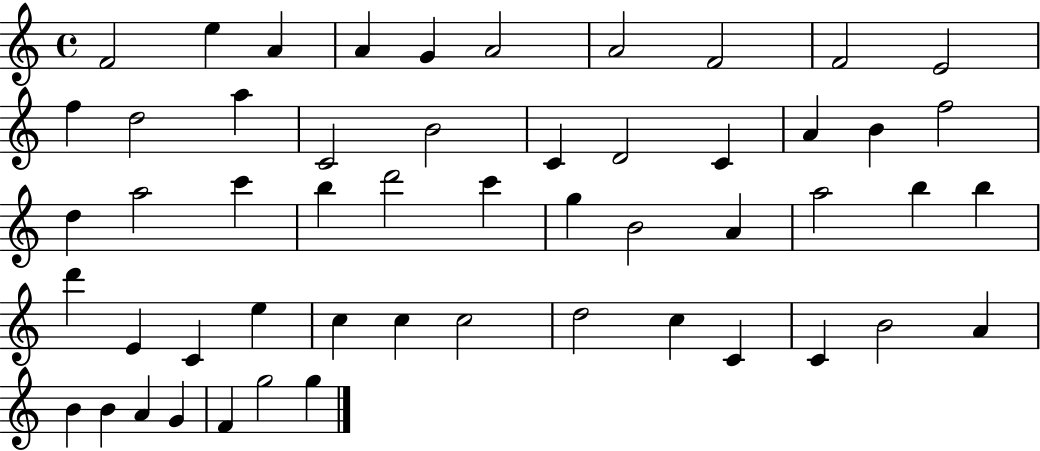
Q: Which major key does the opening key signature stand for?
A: C major